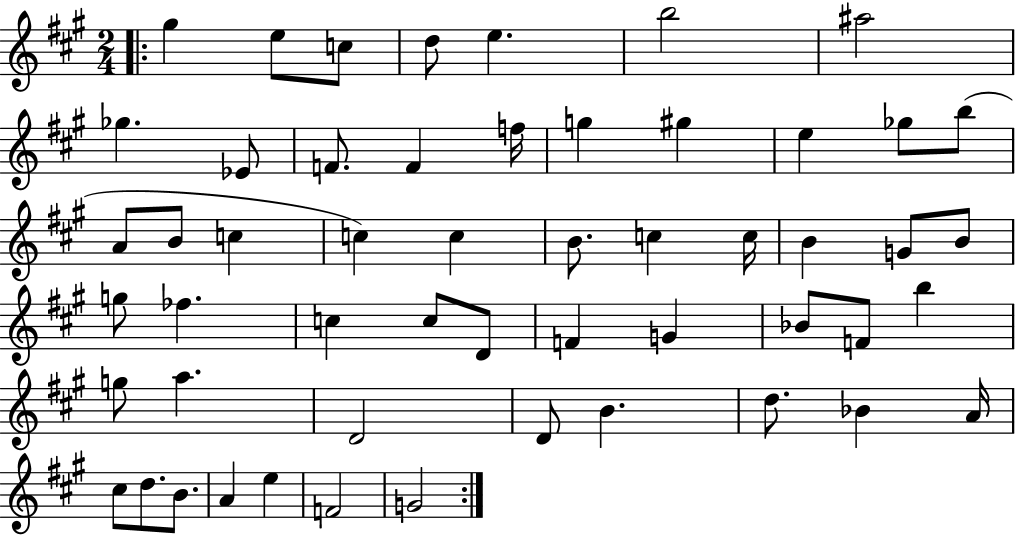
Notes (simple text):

G#5/q E5/e C5/e D5/e E5/q. B5/h A#5/h Gb5/q. Eb4/e F4/e. F4/q F5/s G5/q G#5/q E5/q Gb5/e B5/e A4/e B4/e C5/q C5/q C5/q B4/e. C5/q C5/s B4/q G4/e B4/e G5/e Fb5/q. C5/q C5/e D4/e F4/q G4/q Bb4/e F4/e B5/q G5/e A5/q. D4/h D4/e B4/q. D5/e. Bb4/q A4/s C#5/e D5/e. B4/e. A4/q E5/q F4/h G4/h